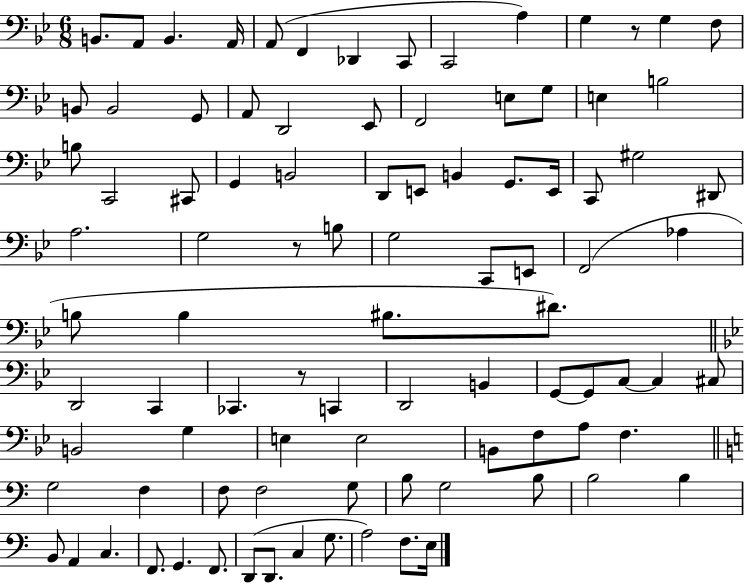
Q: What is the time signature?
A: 6/8